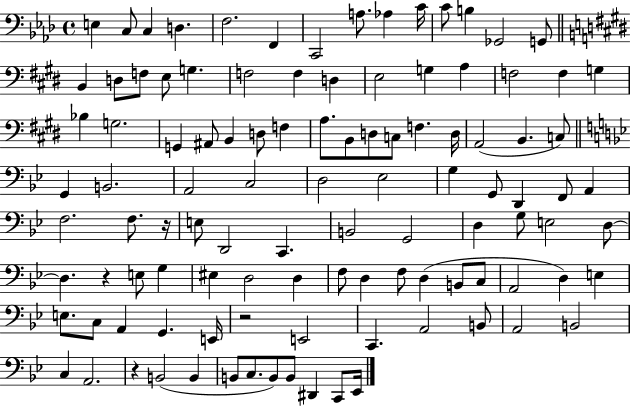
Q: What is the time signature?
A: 4/4